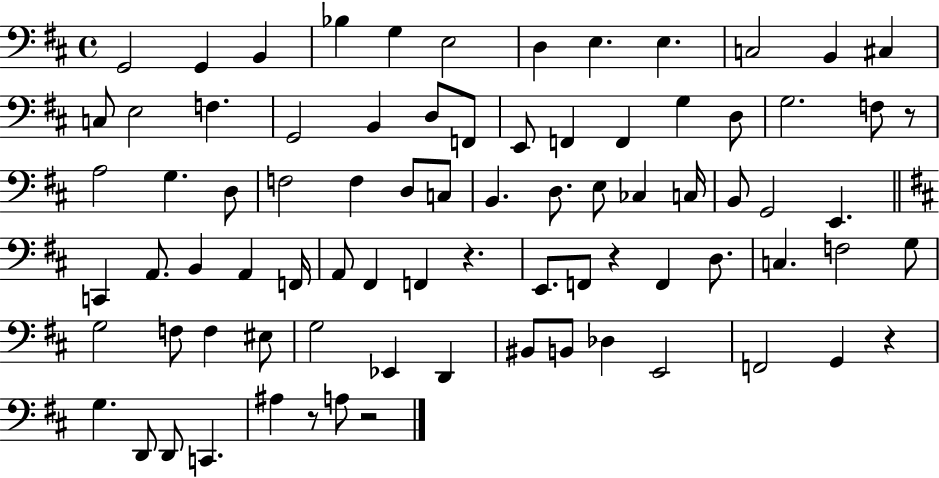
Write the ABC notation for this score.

X:1
T:
M:C
L:1/8
K:D clef=bass
G,,4 G,,2 B,,2 | _B,2 G,2 E,4 | D,2 E,3 E,3 | =C,4 B,,2 ^C,2 |
=C, E,4 =F,3 | G,,4 B,,2 D, =F,, | E,, =F,,2 =F,,2 G,2 D, | G,6 =F, z |
A,4 G,3 D, | =F,4 =F,2 D, =C, | B,,3 D,3/2 E, _C,2 =C,/2 | B,, G,,4 E,,3 ||
K:D clef=bass
=C,,2 A,,3/2 B,,2 A,,2 =F,,/2 | A,, F,,2 =F,,2 z3 | E,,3/2 =F,, z2 =F,,2 D,3/2 | =C,3 =F,4 G, |
G,4 =F, =F,2 ^E, | G,4 _E,,2 D,,2 | ^B,, =B,, _D,2 E,,4 | =F,,4 G,,2 z2 |
G,3 D,, D,, =C,,3 | ^A,2 z =A, z4 |]